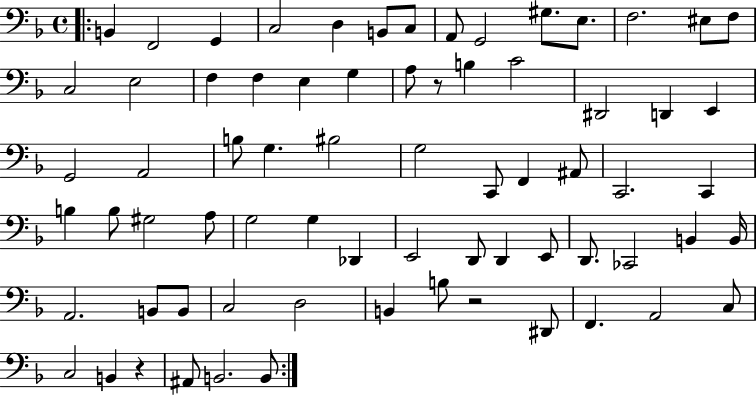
B2/q F2/h G2/q C3/h D3/q B2/e C3/e A2/e G2/h G#3/e. E3/e. F3/h. E#3/e F3/e C3/h E3/h F3/q F3/q E3/q G3/q A3/e R/e B3/q C4/h D#2/h D2/q E2/q G2/h A2/h B3/e G3/q. B#3/h G3/h C2/e F2/q A#2/e C2/h. C2/q B3/q B3/e G#3/h A3/e G3/h G3/q Db2/q E2/h D2/e D2/q E2/e D2/e. Cb2/h B2/q B2/s A2/h. B2/e B2/e C3/h D3/h B2/q B3/e R/h D#2/e F2/q. A2/h C3/e C3/h B2/q R/q A#2/e B2/h. B2/e